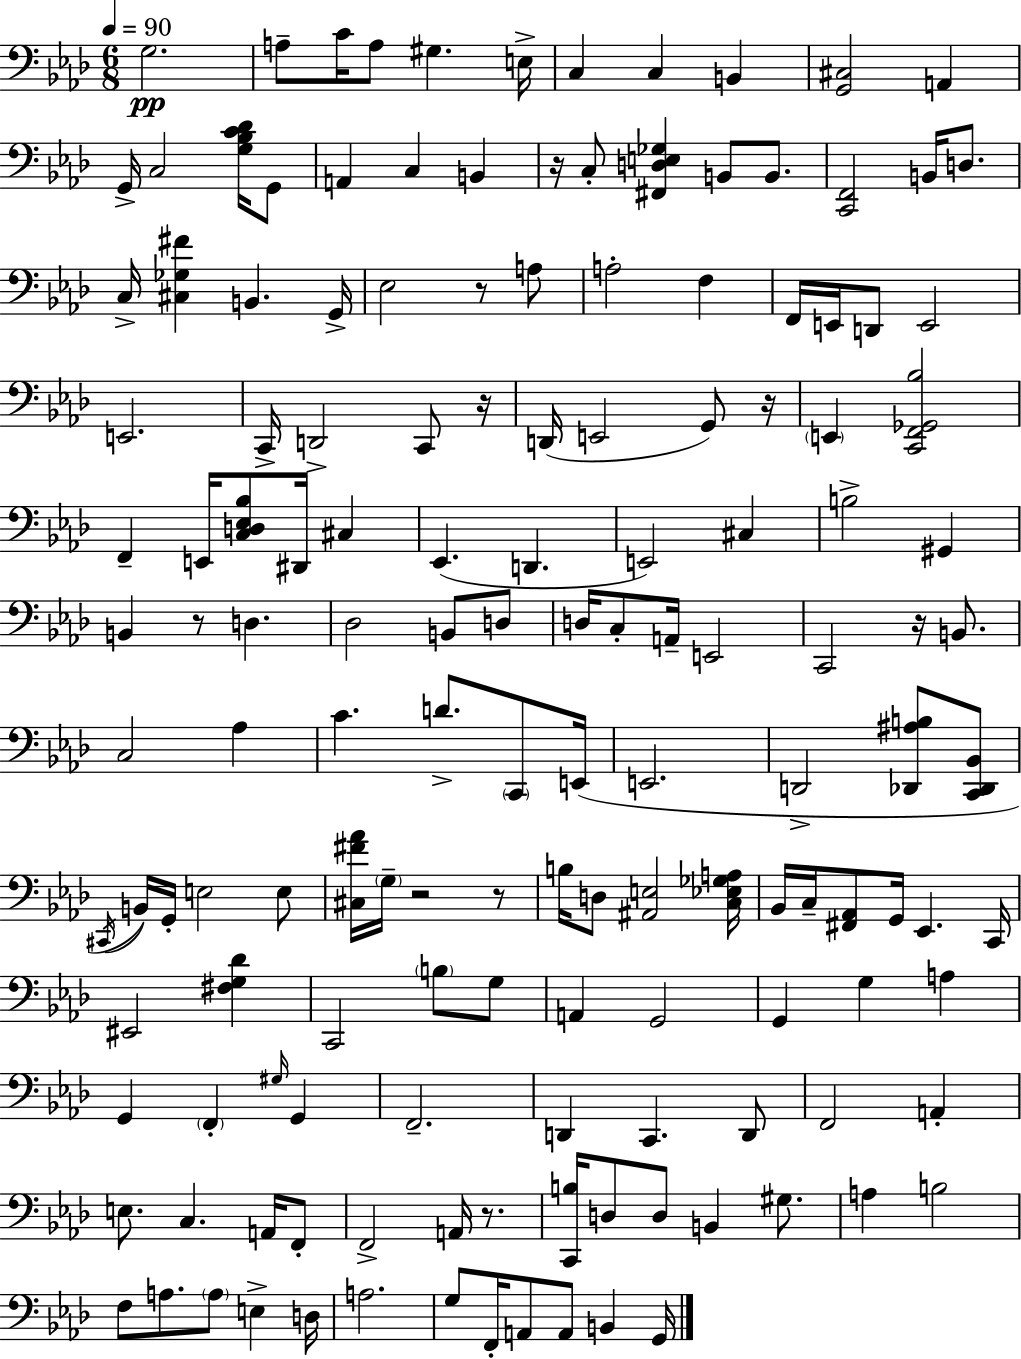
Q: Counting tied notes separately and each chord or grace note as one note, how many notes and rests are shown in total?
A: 149